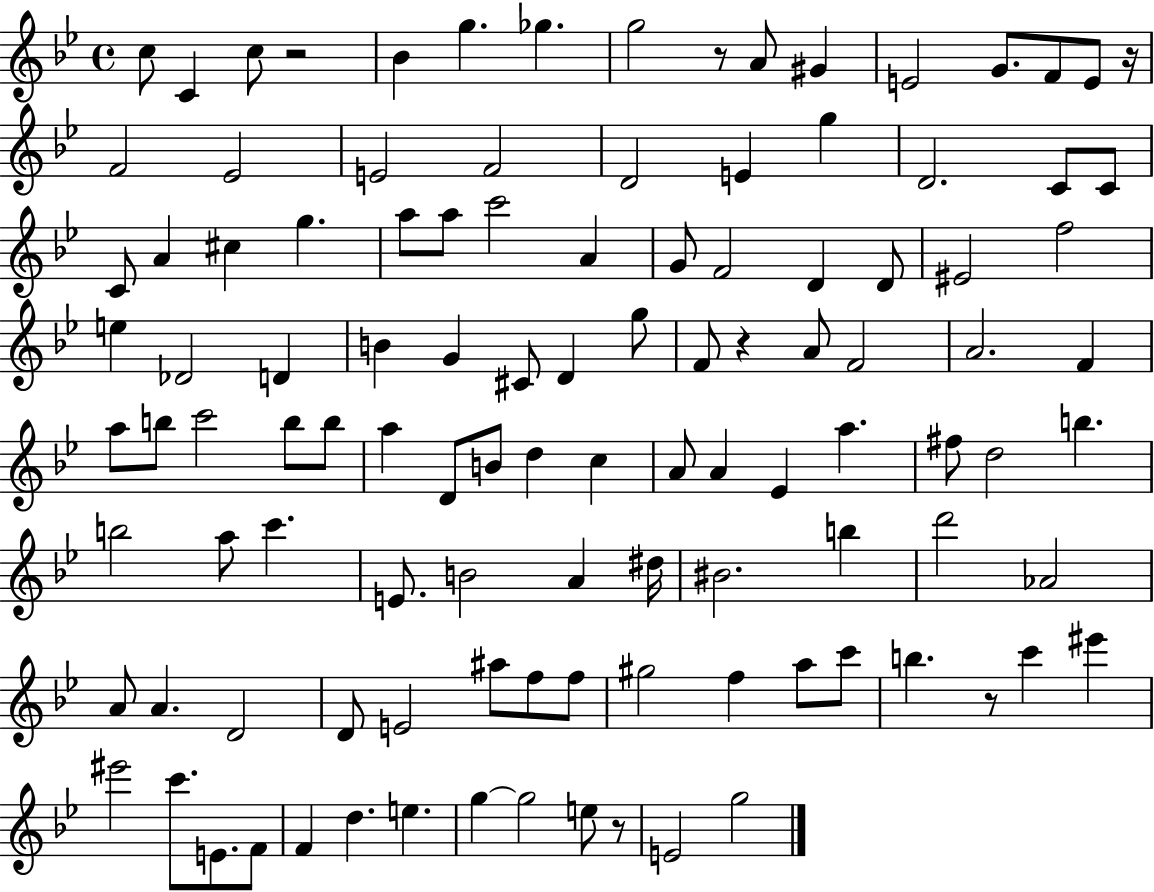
C5/e C4/q C5/e R/h Bb4/q G5/q. Gb5/q. G5/h R/e A4/e G#4/q E4/h G4/e. F4/e E4/e R/s F4/h Eb4/h E4/h F4/h D4/h E4/q G5/q D4/h. C4/e C4/e C4/e A4/q C#5/q G5/q. A5/e A5/e C6/h A4/q G4/e F4/h D4/q D4/e E#4/h F5/h E5/q Db4/h D4/q B4/q G4/q C#4/e D4/q G5/e F4/e R/q A4/e F4/h A4/h. F4/q A5/e B5/e C6/h B5/e B5/e A5/q D4/e B4/e D5/q C5/q A4/e A4/q Eb4/q A5/q. F#5/e D5/h B5/q. B5/h A5/e C6/q. E4/e. B4/h A4/q D#5/s B#4/h. B5/q D6/h Ab4/h A4/e A4/q. D4/h D4/e E4/h A#5/e F5/e F5/e G#5/h F5/q A5/e C6/e B5/q. R/e C6/q E#6/q E#6/h C6/e. E4/e. F4/e F4/q D5/q. E5/q. G5/q G5/h E5/e R/e E4/h G5/h